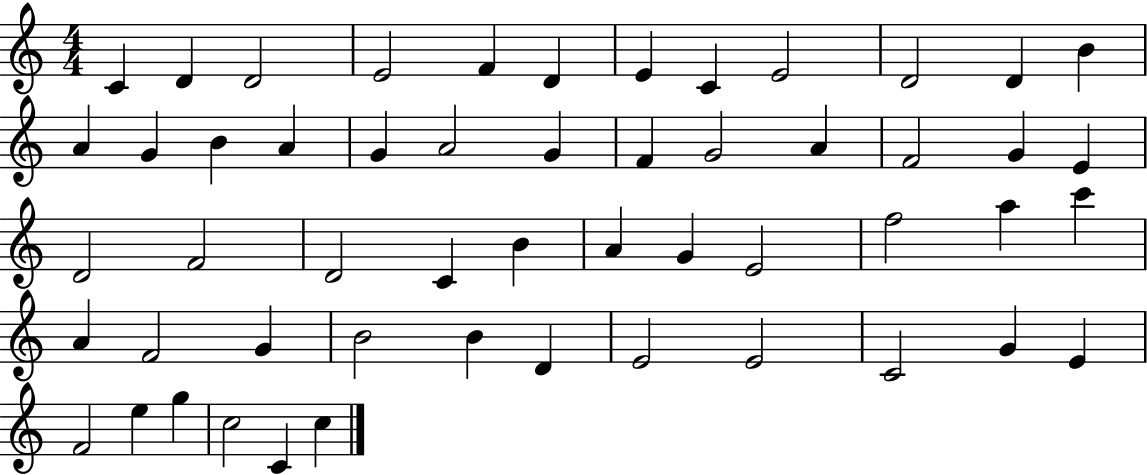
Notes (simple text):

C4/q D4/q D4/h E4/h F4/q D4/q E4/q C4/q E4/h D4/h D4/q B4/q A4/q G4/q B4/q A4/q G4/q A4/h G4/q F4/q G4/h A4/q F4/h G4/q E4/q D4/h F4/h D4/h C4/q B4/q A4/q G4/q E4/h F5/h A5/q C6/q A4/q F4/h G4/q B4/h B4/q D4/q E4/h E4/h C4/h G4/q E4/q F4/h E5/q G5/q C5/h C4/q C5/q